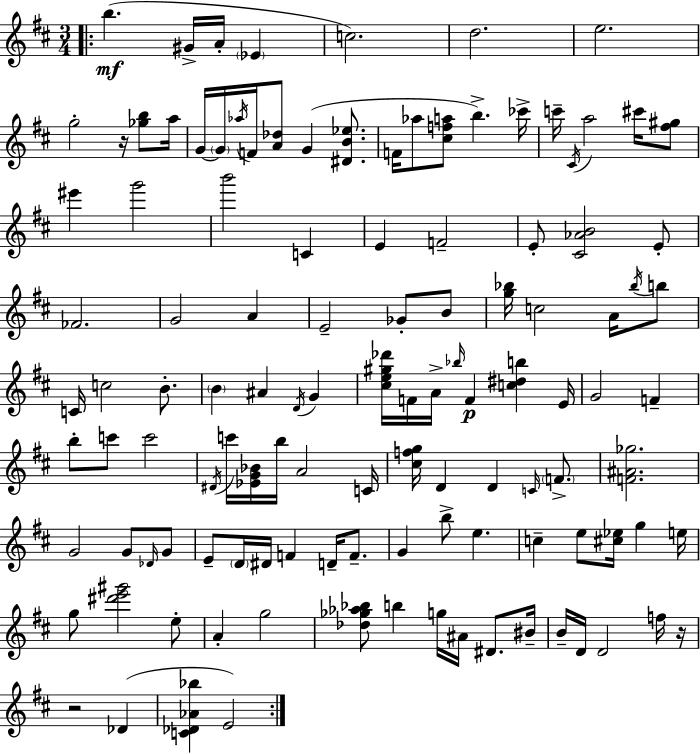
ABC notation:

X:1
T:
M:3/4
L:1/8
K:D
|: (!mf!b3 !accent!^G/2 .A/2 _E2 | =c6) | d6 | e6 |
.g4 z/2 [_gb] a/2 | G/2- G/2 {/_a/2} =F/2 [=A_d] (G2 [^DB_e]3/2 | =F/2 _a [c=f=a] !accent!b3) !accent!_c'/2 | !tenuto!=c'/2 {/^C/2} a4 ^c'/2 [f^g] |
^e'2 g'4 | b'4 =C2 | E2 !tenuto!=F4 | .E [C_AB]4 .E |
_F6 | G4 A2 | !tenuto!E4 ._G B | [g_b]/2 =c4 A/2 {/_b/2} =b |
=C/2 =c4 .B3/2 | B2 ^A2 {/D/2} G2 | [ce^g_d']/2 =F/2 !accent!A/2 {_b/2} !p!=F2 [=c^d=b]2 E/2 | G4 !tenuto!=F2 |
.b =c' =c'4 | {/^D/2} =c'/2 [_EG_B]/2 =b/2 A4 =C/2 | [c=fg]/2 D2 D2 {=C/2} !accent!=F3/2 | [=F^A_g]6 |
G4 G {_D/2} G | !tenuto!E D/2 ^D/2 =F2 !tenuto!=D/2 !tenuto!=F3/2 | G2 !accent!b e3 | !tenuto!=c2 e [^c_e]/2 g2 =e/2 |
g [^d'e'^g']4 .e | .A2 g4 | [_d_g_a_b] =b2 =g/2 ^A/2 ^D3/2 !tenuto!^B/2 | !tenuto!B/2 D/2 D4 =f/2 z/2 |
z4 (_D2 | [=C_D_A_b]2 E4) :|